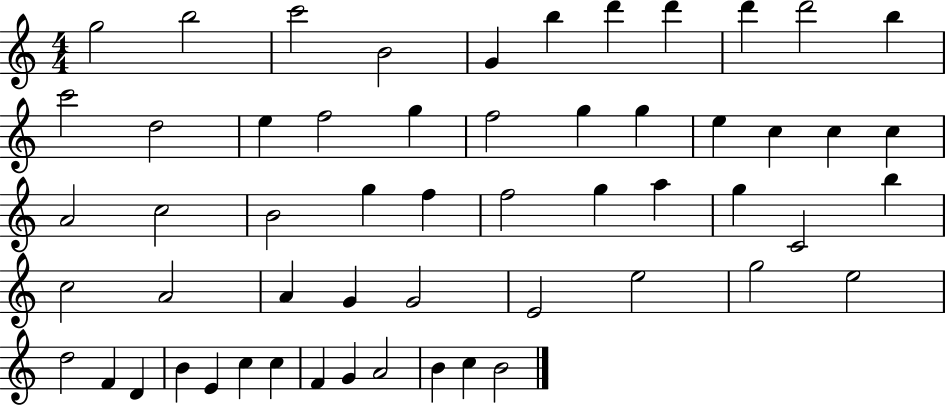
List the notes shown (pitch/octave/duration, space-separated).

G5/h B5/h C6/h B4/h G4/q B5/q D6/q D6/q D6/q D6/h B5/q C6/h D5/h E5/q F5/h G5/q F5/h G5/q G5/q E5/q C5/q C5/q C5/q A4/h C5/h B4/h G5/q F5/q F5/h G5/q A5/q G5/q C4/h B5/q C5/h A4/h A4/q G4/q G4/h E4/h E5/h G5/h E5/h D5/h F4/q D4/q B4/q E4/q C5/q C5/q F4/q G4/q A4/h B4/q C5/q B4/h